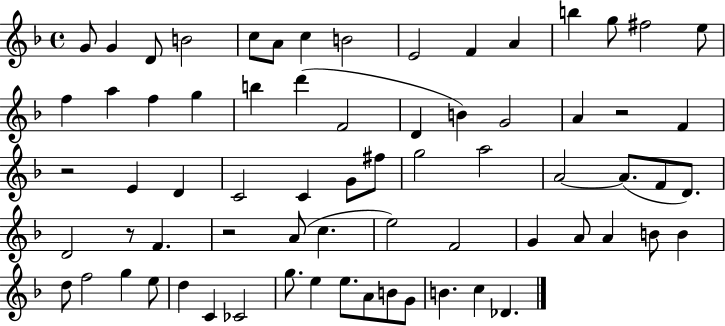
G4/e G4/q D4/e B4/h C5/e A4/e C5/q B4/h E4/h F4/q A4/q B5/q G5/e F#5/h E5/e F5/q A5/q F5/q G5/q B5/q D6/q F4/h D4/q B4/q G4/h A4/q R/h F4/q R/h E4/q D4/q C4/h C4/q G4/e F#5/e G5/h A5/h A4/h A4/e. F4/e D4/e. D4/h R/e F4/q. R/h A4/e C5/q. E5/h F4/h G4/q A4/e A4/q B4/e B4/q D5/e F5/h G5/q E5/e D5/q C4/q Cb4/h G5/e. E5/q E5/e. A4/e B4/e G4/e B4/q. C5/q Db4/q.